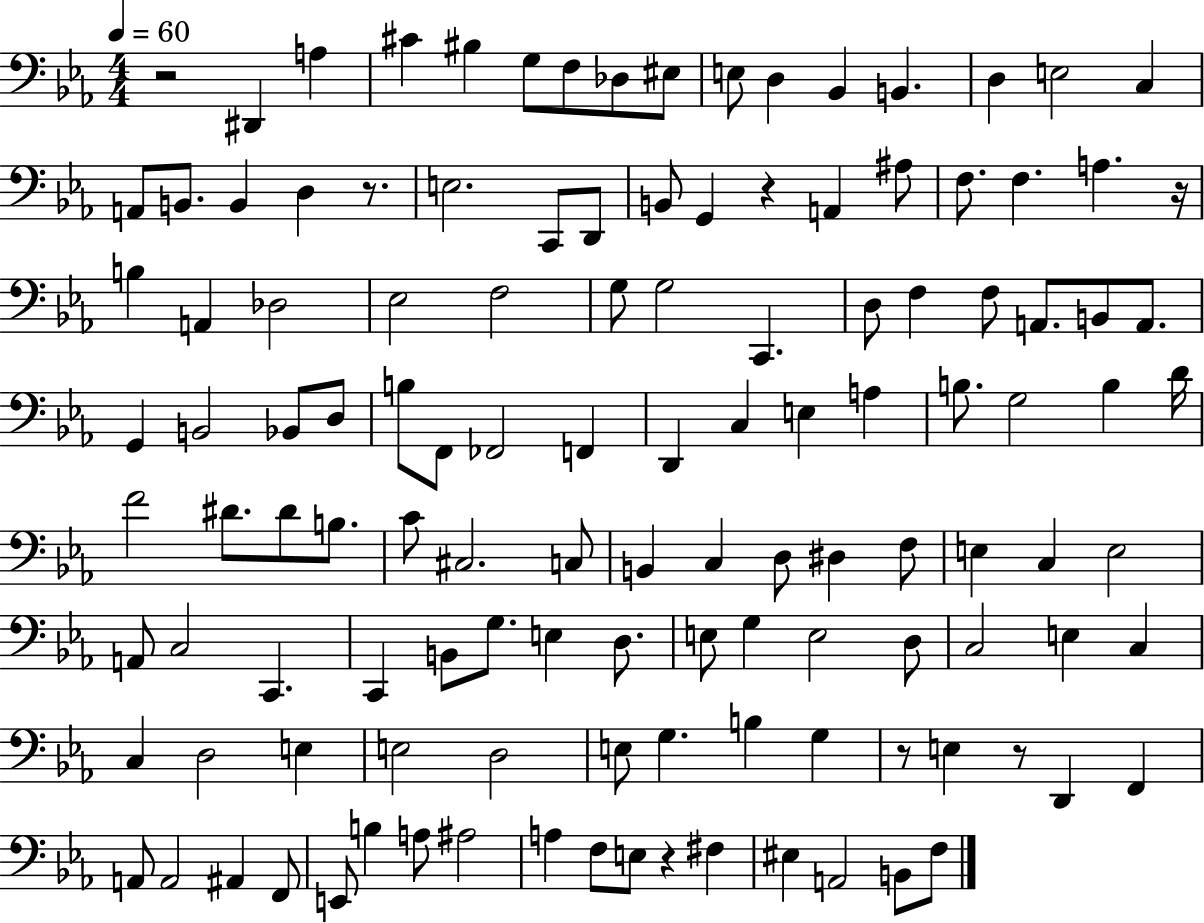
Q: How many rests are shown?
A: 7